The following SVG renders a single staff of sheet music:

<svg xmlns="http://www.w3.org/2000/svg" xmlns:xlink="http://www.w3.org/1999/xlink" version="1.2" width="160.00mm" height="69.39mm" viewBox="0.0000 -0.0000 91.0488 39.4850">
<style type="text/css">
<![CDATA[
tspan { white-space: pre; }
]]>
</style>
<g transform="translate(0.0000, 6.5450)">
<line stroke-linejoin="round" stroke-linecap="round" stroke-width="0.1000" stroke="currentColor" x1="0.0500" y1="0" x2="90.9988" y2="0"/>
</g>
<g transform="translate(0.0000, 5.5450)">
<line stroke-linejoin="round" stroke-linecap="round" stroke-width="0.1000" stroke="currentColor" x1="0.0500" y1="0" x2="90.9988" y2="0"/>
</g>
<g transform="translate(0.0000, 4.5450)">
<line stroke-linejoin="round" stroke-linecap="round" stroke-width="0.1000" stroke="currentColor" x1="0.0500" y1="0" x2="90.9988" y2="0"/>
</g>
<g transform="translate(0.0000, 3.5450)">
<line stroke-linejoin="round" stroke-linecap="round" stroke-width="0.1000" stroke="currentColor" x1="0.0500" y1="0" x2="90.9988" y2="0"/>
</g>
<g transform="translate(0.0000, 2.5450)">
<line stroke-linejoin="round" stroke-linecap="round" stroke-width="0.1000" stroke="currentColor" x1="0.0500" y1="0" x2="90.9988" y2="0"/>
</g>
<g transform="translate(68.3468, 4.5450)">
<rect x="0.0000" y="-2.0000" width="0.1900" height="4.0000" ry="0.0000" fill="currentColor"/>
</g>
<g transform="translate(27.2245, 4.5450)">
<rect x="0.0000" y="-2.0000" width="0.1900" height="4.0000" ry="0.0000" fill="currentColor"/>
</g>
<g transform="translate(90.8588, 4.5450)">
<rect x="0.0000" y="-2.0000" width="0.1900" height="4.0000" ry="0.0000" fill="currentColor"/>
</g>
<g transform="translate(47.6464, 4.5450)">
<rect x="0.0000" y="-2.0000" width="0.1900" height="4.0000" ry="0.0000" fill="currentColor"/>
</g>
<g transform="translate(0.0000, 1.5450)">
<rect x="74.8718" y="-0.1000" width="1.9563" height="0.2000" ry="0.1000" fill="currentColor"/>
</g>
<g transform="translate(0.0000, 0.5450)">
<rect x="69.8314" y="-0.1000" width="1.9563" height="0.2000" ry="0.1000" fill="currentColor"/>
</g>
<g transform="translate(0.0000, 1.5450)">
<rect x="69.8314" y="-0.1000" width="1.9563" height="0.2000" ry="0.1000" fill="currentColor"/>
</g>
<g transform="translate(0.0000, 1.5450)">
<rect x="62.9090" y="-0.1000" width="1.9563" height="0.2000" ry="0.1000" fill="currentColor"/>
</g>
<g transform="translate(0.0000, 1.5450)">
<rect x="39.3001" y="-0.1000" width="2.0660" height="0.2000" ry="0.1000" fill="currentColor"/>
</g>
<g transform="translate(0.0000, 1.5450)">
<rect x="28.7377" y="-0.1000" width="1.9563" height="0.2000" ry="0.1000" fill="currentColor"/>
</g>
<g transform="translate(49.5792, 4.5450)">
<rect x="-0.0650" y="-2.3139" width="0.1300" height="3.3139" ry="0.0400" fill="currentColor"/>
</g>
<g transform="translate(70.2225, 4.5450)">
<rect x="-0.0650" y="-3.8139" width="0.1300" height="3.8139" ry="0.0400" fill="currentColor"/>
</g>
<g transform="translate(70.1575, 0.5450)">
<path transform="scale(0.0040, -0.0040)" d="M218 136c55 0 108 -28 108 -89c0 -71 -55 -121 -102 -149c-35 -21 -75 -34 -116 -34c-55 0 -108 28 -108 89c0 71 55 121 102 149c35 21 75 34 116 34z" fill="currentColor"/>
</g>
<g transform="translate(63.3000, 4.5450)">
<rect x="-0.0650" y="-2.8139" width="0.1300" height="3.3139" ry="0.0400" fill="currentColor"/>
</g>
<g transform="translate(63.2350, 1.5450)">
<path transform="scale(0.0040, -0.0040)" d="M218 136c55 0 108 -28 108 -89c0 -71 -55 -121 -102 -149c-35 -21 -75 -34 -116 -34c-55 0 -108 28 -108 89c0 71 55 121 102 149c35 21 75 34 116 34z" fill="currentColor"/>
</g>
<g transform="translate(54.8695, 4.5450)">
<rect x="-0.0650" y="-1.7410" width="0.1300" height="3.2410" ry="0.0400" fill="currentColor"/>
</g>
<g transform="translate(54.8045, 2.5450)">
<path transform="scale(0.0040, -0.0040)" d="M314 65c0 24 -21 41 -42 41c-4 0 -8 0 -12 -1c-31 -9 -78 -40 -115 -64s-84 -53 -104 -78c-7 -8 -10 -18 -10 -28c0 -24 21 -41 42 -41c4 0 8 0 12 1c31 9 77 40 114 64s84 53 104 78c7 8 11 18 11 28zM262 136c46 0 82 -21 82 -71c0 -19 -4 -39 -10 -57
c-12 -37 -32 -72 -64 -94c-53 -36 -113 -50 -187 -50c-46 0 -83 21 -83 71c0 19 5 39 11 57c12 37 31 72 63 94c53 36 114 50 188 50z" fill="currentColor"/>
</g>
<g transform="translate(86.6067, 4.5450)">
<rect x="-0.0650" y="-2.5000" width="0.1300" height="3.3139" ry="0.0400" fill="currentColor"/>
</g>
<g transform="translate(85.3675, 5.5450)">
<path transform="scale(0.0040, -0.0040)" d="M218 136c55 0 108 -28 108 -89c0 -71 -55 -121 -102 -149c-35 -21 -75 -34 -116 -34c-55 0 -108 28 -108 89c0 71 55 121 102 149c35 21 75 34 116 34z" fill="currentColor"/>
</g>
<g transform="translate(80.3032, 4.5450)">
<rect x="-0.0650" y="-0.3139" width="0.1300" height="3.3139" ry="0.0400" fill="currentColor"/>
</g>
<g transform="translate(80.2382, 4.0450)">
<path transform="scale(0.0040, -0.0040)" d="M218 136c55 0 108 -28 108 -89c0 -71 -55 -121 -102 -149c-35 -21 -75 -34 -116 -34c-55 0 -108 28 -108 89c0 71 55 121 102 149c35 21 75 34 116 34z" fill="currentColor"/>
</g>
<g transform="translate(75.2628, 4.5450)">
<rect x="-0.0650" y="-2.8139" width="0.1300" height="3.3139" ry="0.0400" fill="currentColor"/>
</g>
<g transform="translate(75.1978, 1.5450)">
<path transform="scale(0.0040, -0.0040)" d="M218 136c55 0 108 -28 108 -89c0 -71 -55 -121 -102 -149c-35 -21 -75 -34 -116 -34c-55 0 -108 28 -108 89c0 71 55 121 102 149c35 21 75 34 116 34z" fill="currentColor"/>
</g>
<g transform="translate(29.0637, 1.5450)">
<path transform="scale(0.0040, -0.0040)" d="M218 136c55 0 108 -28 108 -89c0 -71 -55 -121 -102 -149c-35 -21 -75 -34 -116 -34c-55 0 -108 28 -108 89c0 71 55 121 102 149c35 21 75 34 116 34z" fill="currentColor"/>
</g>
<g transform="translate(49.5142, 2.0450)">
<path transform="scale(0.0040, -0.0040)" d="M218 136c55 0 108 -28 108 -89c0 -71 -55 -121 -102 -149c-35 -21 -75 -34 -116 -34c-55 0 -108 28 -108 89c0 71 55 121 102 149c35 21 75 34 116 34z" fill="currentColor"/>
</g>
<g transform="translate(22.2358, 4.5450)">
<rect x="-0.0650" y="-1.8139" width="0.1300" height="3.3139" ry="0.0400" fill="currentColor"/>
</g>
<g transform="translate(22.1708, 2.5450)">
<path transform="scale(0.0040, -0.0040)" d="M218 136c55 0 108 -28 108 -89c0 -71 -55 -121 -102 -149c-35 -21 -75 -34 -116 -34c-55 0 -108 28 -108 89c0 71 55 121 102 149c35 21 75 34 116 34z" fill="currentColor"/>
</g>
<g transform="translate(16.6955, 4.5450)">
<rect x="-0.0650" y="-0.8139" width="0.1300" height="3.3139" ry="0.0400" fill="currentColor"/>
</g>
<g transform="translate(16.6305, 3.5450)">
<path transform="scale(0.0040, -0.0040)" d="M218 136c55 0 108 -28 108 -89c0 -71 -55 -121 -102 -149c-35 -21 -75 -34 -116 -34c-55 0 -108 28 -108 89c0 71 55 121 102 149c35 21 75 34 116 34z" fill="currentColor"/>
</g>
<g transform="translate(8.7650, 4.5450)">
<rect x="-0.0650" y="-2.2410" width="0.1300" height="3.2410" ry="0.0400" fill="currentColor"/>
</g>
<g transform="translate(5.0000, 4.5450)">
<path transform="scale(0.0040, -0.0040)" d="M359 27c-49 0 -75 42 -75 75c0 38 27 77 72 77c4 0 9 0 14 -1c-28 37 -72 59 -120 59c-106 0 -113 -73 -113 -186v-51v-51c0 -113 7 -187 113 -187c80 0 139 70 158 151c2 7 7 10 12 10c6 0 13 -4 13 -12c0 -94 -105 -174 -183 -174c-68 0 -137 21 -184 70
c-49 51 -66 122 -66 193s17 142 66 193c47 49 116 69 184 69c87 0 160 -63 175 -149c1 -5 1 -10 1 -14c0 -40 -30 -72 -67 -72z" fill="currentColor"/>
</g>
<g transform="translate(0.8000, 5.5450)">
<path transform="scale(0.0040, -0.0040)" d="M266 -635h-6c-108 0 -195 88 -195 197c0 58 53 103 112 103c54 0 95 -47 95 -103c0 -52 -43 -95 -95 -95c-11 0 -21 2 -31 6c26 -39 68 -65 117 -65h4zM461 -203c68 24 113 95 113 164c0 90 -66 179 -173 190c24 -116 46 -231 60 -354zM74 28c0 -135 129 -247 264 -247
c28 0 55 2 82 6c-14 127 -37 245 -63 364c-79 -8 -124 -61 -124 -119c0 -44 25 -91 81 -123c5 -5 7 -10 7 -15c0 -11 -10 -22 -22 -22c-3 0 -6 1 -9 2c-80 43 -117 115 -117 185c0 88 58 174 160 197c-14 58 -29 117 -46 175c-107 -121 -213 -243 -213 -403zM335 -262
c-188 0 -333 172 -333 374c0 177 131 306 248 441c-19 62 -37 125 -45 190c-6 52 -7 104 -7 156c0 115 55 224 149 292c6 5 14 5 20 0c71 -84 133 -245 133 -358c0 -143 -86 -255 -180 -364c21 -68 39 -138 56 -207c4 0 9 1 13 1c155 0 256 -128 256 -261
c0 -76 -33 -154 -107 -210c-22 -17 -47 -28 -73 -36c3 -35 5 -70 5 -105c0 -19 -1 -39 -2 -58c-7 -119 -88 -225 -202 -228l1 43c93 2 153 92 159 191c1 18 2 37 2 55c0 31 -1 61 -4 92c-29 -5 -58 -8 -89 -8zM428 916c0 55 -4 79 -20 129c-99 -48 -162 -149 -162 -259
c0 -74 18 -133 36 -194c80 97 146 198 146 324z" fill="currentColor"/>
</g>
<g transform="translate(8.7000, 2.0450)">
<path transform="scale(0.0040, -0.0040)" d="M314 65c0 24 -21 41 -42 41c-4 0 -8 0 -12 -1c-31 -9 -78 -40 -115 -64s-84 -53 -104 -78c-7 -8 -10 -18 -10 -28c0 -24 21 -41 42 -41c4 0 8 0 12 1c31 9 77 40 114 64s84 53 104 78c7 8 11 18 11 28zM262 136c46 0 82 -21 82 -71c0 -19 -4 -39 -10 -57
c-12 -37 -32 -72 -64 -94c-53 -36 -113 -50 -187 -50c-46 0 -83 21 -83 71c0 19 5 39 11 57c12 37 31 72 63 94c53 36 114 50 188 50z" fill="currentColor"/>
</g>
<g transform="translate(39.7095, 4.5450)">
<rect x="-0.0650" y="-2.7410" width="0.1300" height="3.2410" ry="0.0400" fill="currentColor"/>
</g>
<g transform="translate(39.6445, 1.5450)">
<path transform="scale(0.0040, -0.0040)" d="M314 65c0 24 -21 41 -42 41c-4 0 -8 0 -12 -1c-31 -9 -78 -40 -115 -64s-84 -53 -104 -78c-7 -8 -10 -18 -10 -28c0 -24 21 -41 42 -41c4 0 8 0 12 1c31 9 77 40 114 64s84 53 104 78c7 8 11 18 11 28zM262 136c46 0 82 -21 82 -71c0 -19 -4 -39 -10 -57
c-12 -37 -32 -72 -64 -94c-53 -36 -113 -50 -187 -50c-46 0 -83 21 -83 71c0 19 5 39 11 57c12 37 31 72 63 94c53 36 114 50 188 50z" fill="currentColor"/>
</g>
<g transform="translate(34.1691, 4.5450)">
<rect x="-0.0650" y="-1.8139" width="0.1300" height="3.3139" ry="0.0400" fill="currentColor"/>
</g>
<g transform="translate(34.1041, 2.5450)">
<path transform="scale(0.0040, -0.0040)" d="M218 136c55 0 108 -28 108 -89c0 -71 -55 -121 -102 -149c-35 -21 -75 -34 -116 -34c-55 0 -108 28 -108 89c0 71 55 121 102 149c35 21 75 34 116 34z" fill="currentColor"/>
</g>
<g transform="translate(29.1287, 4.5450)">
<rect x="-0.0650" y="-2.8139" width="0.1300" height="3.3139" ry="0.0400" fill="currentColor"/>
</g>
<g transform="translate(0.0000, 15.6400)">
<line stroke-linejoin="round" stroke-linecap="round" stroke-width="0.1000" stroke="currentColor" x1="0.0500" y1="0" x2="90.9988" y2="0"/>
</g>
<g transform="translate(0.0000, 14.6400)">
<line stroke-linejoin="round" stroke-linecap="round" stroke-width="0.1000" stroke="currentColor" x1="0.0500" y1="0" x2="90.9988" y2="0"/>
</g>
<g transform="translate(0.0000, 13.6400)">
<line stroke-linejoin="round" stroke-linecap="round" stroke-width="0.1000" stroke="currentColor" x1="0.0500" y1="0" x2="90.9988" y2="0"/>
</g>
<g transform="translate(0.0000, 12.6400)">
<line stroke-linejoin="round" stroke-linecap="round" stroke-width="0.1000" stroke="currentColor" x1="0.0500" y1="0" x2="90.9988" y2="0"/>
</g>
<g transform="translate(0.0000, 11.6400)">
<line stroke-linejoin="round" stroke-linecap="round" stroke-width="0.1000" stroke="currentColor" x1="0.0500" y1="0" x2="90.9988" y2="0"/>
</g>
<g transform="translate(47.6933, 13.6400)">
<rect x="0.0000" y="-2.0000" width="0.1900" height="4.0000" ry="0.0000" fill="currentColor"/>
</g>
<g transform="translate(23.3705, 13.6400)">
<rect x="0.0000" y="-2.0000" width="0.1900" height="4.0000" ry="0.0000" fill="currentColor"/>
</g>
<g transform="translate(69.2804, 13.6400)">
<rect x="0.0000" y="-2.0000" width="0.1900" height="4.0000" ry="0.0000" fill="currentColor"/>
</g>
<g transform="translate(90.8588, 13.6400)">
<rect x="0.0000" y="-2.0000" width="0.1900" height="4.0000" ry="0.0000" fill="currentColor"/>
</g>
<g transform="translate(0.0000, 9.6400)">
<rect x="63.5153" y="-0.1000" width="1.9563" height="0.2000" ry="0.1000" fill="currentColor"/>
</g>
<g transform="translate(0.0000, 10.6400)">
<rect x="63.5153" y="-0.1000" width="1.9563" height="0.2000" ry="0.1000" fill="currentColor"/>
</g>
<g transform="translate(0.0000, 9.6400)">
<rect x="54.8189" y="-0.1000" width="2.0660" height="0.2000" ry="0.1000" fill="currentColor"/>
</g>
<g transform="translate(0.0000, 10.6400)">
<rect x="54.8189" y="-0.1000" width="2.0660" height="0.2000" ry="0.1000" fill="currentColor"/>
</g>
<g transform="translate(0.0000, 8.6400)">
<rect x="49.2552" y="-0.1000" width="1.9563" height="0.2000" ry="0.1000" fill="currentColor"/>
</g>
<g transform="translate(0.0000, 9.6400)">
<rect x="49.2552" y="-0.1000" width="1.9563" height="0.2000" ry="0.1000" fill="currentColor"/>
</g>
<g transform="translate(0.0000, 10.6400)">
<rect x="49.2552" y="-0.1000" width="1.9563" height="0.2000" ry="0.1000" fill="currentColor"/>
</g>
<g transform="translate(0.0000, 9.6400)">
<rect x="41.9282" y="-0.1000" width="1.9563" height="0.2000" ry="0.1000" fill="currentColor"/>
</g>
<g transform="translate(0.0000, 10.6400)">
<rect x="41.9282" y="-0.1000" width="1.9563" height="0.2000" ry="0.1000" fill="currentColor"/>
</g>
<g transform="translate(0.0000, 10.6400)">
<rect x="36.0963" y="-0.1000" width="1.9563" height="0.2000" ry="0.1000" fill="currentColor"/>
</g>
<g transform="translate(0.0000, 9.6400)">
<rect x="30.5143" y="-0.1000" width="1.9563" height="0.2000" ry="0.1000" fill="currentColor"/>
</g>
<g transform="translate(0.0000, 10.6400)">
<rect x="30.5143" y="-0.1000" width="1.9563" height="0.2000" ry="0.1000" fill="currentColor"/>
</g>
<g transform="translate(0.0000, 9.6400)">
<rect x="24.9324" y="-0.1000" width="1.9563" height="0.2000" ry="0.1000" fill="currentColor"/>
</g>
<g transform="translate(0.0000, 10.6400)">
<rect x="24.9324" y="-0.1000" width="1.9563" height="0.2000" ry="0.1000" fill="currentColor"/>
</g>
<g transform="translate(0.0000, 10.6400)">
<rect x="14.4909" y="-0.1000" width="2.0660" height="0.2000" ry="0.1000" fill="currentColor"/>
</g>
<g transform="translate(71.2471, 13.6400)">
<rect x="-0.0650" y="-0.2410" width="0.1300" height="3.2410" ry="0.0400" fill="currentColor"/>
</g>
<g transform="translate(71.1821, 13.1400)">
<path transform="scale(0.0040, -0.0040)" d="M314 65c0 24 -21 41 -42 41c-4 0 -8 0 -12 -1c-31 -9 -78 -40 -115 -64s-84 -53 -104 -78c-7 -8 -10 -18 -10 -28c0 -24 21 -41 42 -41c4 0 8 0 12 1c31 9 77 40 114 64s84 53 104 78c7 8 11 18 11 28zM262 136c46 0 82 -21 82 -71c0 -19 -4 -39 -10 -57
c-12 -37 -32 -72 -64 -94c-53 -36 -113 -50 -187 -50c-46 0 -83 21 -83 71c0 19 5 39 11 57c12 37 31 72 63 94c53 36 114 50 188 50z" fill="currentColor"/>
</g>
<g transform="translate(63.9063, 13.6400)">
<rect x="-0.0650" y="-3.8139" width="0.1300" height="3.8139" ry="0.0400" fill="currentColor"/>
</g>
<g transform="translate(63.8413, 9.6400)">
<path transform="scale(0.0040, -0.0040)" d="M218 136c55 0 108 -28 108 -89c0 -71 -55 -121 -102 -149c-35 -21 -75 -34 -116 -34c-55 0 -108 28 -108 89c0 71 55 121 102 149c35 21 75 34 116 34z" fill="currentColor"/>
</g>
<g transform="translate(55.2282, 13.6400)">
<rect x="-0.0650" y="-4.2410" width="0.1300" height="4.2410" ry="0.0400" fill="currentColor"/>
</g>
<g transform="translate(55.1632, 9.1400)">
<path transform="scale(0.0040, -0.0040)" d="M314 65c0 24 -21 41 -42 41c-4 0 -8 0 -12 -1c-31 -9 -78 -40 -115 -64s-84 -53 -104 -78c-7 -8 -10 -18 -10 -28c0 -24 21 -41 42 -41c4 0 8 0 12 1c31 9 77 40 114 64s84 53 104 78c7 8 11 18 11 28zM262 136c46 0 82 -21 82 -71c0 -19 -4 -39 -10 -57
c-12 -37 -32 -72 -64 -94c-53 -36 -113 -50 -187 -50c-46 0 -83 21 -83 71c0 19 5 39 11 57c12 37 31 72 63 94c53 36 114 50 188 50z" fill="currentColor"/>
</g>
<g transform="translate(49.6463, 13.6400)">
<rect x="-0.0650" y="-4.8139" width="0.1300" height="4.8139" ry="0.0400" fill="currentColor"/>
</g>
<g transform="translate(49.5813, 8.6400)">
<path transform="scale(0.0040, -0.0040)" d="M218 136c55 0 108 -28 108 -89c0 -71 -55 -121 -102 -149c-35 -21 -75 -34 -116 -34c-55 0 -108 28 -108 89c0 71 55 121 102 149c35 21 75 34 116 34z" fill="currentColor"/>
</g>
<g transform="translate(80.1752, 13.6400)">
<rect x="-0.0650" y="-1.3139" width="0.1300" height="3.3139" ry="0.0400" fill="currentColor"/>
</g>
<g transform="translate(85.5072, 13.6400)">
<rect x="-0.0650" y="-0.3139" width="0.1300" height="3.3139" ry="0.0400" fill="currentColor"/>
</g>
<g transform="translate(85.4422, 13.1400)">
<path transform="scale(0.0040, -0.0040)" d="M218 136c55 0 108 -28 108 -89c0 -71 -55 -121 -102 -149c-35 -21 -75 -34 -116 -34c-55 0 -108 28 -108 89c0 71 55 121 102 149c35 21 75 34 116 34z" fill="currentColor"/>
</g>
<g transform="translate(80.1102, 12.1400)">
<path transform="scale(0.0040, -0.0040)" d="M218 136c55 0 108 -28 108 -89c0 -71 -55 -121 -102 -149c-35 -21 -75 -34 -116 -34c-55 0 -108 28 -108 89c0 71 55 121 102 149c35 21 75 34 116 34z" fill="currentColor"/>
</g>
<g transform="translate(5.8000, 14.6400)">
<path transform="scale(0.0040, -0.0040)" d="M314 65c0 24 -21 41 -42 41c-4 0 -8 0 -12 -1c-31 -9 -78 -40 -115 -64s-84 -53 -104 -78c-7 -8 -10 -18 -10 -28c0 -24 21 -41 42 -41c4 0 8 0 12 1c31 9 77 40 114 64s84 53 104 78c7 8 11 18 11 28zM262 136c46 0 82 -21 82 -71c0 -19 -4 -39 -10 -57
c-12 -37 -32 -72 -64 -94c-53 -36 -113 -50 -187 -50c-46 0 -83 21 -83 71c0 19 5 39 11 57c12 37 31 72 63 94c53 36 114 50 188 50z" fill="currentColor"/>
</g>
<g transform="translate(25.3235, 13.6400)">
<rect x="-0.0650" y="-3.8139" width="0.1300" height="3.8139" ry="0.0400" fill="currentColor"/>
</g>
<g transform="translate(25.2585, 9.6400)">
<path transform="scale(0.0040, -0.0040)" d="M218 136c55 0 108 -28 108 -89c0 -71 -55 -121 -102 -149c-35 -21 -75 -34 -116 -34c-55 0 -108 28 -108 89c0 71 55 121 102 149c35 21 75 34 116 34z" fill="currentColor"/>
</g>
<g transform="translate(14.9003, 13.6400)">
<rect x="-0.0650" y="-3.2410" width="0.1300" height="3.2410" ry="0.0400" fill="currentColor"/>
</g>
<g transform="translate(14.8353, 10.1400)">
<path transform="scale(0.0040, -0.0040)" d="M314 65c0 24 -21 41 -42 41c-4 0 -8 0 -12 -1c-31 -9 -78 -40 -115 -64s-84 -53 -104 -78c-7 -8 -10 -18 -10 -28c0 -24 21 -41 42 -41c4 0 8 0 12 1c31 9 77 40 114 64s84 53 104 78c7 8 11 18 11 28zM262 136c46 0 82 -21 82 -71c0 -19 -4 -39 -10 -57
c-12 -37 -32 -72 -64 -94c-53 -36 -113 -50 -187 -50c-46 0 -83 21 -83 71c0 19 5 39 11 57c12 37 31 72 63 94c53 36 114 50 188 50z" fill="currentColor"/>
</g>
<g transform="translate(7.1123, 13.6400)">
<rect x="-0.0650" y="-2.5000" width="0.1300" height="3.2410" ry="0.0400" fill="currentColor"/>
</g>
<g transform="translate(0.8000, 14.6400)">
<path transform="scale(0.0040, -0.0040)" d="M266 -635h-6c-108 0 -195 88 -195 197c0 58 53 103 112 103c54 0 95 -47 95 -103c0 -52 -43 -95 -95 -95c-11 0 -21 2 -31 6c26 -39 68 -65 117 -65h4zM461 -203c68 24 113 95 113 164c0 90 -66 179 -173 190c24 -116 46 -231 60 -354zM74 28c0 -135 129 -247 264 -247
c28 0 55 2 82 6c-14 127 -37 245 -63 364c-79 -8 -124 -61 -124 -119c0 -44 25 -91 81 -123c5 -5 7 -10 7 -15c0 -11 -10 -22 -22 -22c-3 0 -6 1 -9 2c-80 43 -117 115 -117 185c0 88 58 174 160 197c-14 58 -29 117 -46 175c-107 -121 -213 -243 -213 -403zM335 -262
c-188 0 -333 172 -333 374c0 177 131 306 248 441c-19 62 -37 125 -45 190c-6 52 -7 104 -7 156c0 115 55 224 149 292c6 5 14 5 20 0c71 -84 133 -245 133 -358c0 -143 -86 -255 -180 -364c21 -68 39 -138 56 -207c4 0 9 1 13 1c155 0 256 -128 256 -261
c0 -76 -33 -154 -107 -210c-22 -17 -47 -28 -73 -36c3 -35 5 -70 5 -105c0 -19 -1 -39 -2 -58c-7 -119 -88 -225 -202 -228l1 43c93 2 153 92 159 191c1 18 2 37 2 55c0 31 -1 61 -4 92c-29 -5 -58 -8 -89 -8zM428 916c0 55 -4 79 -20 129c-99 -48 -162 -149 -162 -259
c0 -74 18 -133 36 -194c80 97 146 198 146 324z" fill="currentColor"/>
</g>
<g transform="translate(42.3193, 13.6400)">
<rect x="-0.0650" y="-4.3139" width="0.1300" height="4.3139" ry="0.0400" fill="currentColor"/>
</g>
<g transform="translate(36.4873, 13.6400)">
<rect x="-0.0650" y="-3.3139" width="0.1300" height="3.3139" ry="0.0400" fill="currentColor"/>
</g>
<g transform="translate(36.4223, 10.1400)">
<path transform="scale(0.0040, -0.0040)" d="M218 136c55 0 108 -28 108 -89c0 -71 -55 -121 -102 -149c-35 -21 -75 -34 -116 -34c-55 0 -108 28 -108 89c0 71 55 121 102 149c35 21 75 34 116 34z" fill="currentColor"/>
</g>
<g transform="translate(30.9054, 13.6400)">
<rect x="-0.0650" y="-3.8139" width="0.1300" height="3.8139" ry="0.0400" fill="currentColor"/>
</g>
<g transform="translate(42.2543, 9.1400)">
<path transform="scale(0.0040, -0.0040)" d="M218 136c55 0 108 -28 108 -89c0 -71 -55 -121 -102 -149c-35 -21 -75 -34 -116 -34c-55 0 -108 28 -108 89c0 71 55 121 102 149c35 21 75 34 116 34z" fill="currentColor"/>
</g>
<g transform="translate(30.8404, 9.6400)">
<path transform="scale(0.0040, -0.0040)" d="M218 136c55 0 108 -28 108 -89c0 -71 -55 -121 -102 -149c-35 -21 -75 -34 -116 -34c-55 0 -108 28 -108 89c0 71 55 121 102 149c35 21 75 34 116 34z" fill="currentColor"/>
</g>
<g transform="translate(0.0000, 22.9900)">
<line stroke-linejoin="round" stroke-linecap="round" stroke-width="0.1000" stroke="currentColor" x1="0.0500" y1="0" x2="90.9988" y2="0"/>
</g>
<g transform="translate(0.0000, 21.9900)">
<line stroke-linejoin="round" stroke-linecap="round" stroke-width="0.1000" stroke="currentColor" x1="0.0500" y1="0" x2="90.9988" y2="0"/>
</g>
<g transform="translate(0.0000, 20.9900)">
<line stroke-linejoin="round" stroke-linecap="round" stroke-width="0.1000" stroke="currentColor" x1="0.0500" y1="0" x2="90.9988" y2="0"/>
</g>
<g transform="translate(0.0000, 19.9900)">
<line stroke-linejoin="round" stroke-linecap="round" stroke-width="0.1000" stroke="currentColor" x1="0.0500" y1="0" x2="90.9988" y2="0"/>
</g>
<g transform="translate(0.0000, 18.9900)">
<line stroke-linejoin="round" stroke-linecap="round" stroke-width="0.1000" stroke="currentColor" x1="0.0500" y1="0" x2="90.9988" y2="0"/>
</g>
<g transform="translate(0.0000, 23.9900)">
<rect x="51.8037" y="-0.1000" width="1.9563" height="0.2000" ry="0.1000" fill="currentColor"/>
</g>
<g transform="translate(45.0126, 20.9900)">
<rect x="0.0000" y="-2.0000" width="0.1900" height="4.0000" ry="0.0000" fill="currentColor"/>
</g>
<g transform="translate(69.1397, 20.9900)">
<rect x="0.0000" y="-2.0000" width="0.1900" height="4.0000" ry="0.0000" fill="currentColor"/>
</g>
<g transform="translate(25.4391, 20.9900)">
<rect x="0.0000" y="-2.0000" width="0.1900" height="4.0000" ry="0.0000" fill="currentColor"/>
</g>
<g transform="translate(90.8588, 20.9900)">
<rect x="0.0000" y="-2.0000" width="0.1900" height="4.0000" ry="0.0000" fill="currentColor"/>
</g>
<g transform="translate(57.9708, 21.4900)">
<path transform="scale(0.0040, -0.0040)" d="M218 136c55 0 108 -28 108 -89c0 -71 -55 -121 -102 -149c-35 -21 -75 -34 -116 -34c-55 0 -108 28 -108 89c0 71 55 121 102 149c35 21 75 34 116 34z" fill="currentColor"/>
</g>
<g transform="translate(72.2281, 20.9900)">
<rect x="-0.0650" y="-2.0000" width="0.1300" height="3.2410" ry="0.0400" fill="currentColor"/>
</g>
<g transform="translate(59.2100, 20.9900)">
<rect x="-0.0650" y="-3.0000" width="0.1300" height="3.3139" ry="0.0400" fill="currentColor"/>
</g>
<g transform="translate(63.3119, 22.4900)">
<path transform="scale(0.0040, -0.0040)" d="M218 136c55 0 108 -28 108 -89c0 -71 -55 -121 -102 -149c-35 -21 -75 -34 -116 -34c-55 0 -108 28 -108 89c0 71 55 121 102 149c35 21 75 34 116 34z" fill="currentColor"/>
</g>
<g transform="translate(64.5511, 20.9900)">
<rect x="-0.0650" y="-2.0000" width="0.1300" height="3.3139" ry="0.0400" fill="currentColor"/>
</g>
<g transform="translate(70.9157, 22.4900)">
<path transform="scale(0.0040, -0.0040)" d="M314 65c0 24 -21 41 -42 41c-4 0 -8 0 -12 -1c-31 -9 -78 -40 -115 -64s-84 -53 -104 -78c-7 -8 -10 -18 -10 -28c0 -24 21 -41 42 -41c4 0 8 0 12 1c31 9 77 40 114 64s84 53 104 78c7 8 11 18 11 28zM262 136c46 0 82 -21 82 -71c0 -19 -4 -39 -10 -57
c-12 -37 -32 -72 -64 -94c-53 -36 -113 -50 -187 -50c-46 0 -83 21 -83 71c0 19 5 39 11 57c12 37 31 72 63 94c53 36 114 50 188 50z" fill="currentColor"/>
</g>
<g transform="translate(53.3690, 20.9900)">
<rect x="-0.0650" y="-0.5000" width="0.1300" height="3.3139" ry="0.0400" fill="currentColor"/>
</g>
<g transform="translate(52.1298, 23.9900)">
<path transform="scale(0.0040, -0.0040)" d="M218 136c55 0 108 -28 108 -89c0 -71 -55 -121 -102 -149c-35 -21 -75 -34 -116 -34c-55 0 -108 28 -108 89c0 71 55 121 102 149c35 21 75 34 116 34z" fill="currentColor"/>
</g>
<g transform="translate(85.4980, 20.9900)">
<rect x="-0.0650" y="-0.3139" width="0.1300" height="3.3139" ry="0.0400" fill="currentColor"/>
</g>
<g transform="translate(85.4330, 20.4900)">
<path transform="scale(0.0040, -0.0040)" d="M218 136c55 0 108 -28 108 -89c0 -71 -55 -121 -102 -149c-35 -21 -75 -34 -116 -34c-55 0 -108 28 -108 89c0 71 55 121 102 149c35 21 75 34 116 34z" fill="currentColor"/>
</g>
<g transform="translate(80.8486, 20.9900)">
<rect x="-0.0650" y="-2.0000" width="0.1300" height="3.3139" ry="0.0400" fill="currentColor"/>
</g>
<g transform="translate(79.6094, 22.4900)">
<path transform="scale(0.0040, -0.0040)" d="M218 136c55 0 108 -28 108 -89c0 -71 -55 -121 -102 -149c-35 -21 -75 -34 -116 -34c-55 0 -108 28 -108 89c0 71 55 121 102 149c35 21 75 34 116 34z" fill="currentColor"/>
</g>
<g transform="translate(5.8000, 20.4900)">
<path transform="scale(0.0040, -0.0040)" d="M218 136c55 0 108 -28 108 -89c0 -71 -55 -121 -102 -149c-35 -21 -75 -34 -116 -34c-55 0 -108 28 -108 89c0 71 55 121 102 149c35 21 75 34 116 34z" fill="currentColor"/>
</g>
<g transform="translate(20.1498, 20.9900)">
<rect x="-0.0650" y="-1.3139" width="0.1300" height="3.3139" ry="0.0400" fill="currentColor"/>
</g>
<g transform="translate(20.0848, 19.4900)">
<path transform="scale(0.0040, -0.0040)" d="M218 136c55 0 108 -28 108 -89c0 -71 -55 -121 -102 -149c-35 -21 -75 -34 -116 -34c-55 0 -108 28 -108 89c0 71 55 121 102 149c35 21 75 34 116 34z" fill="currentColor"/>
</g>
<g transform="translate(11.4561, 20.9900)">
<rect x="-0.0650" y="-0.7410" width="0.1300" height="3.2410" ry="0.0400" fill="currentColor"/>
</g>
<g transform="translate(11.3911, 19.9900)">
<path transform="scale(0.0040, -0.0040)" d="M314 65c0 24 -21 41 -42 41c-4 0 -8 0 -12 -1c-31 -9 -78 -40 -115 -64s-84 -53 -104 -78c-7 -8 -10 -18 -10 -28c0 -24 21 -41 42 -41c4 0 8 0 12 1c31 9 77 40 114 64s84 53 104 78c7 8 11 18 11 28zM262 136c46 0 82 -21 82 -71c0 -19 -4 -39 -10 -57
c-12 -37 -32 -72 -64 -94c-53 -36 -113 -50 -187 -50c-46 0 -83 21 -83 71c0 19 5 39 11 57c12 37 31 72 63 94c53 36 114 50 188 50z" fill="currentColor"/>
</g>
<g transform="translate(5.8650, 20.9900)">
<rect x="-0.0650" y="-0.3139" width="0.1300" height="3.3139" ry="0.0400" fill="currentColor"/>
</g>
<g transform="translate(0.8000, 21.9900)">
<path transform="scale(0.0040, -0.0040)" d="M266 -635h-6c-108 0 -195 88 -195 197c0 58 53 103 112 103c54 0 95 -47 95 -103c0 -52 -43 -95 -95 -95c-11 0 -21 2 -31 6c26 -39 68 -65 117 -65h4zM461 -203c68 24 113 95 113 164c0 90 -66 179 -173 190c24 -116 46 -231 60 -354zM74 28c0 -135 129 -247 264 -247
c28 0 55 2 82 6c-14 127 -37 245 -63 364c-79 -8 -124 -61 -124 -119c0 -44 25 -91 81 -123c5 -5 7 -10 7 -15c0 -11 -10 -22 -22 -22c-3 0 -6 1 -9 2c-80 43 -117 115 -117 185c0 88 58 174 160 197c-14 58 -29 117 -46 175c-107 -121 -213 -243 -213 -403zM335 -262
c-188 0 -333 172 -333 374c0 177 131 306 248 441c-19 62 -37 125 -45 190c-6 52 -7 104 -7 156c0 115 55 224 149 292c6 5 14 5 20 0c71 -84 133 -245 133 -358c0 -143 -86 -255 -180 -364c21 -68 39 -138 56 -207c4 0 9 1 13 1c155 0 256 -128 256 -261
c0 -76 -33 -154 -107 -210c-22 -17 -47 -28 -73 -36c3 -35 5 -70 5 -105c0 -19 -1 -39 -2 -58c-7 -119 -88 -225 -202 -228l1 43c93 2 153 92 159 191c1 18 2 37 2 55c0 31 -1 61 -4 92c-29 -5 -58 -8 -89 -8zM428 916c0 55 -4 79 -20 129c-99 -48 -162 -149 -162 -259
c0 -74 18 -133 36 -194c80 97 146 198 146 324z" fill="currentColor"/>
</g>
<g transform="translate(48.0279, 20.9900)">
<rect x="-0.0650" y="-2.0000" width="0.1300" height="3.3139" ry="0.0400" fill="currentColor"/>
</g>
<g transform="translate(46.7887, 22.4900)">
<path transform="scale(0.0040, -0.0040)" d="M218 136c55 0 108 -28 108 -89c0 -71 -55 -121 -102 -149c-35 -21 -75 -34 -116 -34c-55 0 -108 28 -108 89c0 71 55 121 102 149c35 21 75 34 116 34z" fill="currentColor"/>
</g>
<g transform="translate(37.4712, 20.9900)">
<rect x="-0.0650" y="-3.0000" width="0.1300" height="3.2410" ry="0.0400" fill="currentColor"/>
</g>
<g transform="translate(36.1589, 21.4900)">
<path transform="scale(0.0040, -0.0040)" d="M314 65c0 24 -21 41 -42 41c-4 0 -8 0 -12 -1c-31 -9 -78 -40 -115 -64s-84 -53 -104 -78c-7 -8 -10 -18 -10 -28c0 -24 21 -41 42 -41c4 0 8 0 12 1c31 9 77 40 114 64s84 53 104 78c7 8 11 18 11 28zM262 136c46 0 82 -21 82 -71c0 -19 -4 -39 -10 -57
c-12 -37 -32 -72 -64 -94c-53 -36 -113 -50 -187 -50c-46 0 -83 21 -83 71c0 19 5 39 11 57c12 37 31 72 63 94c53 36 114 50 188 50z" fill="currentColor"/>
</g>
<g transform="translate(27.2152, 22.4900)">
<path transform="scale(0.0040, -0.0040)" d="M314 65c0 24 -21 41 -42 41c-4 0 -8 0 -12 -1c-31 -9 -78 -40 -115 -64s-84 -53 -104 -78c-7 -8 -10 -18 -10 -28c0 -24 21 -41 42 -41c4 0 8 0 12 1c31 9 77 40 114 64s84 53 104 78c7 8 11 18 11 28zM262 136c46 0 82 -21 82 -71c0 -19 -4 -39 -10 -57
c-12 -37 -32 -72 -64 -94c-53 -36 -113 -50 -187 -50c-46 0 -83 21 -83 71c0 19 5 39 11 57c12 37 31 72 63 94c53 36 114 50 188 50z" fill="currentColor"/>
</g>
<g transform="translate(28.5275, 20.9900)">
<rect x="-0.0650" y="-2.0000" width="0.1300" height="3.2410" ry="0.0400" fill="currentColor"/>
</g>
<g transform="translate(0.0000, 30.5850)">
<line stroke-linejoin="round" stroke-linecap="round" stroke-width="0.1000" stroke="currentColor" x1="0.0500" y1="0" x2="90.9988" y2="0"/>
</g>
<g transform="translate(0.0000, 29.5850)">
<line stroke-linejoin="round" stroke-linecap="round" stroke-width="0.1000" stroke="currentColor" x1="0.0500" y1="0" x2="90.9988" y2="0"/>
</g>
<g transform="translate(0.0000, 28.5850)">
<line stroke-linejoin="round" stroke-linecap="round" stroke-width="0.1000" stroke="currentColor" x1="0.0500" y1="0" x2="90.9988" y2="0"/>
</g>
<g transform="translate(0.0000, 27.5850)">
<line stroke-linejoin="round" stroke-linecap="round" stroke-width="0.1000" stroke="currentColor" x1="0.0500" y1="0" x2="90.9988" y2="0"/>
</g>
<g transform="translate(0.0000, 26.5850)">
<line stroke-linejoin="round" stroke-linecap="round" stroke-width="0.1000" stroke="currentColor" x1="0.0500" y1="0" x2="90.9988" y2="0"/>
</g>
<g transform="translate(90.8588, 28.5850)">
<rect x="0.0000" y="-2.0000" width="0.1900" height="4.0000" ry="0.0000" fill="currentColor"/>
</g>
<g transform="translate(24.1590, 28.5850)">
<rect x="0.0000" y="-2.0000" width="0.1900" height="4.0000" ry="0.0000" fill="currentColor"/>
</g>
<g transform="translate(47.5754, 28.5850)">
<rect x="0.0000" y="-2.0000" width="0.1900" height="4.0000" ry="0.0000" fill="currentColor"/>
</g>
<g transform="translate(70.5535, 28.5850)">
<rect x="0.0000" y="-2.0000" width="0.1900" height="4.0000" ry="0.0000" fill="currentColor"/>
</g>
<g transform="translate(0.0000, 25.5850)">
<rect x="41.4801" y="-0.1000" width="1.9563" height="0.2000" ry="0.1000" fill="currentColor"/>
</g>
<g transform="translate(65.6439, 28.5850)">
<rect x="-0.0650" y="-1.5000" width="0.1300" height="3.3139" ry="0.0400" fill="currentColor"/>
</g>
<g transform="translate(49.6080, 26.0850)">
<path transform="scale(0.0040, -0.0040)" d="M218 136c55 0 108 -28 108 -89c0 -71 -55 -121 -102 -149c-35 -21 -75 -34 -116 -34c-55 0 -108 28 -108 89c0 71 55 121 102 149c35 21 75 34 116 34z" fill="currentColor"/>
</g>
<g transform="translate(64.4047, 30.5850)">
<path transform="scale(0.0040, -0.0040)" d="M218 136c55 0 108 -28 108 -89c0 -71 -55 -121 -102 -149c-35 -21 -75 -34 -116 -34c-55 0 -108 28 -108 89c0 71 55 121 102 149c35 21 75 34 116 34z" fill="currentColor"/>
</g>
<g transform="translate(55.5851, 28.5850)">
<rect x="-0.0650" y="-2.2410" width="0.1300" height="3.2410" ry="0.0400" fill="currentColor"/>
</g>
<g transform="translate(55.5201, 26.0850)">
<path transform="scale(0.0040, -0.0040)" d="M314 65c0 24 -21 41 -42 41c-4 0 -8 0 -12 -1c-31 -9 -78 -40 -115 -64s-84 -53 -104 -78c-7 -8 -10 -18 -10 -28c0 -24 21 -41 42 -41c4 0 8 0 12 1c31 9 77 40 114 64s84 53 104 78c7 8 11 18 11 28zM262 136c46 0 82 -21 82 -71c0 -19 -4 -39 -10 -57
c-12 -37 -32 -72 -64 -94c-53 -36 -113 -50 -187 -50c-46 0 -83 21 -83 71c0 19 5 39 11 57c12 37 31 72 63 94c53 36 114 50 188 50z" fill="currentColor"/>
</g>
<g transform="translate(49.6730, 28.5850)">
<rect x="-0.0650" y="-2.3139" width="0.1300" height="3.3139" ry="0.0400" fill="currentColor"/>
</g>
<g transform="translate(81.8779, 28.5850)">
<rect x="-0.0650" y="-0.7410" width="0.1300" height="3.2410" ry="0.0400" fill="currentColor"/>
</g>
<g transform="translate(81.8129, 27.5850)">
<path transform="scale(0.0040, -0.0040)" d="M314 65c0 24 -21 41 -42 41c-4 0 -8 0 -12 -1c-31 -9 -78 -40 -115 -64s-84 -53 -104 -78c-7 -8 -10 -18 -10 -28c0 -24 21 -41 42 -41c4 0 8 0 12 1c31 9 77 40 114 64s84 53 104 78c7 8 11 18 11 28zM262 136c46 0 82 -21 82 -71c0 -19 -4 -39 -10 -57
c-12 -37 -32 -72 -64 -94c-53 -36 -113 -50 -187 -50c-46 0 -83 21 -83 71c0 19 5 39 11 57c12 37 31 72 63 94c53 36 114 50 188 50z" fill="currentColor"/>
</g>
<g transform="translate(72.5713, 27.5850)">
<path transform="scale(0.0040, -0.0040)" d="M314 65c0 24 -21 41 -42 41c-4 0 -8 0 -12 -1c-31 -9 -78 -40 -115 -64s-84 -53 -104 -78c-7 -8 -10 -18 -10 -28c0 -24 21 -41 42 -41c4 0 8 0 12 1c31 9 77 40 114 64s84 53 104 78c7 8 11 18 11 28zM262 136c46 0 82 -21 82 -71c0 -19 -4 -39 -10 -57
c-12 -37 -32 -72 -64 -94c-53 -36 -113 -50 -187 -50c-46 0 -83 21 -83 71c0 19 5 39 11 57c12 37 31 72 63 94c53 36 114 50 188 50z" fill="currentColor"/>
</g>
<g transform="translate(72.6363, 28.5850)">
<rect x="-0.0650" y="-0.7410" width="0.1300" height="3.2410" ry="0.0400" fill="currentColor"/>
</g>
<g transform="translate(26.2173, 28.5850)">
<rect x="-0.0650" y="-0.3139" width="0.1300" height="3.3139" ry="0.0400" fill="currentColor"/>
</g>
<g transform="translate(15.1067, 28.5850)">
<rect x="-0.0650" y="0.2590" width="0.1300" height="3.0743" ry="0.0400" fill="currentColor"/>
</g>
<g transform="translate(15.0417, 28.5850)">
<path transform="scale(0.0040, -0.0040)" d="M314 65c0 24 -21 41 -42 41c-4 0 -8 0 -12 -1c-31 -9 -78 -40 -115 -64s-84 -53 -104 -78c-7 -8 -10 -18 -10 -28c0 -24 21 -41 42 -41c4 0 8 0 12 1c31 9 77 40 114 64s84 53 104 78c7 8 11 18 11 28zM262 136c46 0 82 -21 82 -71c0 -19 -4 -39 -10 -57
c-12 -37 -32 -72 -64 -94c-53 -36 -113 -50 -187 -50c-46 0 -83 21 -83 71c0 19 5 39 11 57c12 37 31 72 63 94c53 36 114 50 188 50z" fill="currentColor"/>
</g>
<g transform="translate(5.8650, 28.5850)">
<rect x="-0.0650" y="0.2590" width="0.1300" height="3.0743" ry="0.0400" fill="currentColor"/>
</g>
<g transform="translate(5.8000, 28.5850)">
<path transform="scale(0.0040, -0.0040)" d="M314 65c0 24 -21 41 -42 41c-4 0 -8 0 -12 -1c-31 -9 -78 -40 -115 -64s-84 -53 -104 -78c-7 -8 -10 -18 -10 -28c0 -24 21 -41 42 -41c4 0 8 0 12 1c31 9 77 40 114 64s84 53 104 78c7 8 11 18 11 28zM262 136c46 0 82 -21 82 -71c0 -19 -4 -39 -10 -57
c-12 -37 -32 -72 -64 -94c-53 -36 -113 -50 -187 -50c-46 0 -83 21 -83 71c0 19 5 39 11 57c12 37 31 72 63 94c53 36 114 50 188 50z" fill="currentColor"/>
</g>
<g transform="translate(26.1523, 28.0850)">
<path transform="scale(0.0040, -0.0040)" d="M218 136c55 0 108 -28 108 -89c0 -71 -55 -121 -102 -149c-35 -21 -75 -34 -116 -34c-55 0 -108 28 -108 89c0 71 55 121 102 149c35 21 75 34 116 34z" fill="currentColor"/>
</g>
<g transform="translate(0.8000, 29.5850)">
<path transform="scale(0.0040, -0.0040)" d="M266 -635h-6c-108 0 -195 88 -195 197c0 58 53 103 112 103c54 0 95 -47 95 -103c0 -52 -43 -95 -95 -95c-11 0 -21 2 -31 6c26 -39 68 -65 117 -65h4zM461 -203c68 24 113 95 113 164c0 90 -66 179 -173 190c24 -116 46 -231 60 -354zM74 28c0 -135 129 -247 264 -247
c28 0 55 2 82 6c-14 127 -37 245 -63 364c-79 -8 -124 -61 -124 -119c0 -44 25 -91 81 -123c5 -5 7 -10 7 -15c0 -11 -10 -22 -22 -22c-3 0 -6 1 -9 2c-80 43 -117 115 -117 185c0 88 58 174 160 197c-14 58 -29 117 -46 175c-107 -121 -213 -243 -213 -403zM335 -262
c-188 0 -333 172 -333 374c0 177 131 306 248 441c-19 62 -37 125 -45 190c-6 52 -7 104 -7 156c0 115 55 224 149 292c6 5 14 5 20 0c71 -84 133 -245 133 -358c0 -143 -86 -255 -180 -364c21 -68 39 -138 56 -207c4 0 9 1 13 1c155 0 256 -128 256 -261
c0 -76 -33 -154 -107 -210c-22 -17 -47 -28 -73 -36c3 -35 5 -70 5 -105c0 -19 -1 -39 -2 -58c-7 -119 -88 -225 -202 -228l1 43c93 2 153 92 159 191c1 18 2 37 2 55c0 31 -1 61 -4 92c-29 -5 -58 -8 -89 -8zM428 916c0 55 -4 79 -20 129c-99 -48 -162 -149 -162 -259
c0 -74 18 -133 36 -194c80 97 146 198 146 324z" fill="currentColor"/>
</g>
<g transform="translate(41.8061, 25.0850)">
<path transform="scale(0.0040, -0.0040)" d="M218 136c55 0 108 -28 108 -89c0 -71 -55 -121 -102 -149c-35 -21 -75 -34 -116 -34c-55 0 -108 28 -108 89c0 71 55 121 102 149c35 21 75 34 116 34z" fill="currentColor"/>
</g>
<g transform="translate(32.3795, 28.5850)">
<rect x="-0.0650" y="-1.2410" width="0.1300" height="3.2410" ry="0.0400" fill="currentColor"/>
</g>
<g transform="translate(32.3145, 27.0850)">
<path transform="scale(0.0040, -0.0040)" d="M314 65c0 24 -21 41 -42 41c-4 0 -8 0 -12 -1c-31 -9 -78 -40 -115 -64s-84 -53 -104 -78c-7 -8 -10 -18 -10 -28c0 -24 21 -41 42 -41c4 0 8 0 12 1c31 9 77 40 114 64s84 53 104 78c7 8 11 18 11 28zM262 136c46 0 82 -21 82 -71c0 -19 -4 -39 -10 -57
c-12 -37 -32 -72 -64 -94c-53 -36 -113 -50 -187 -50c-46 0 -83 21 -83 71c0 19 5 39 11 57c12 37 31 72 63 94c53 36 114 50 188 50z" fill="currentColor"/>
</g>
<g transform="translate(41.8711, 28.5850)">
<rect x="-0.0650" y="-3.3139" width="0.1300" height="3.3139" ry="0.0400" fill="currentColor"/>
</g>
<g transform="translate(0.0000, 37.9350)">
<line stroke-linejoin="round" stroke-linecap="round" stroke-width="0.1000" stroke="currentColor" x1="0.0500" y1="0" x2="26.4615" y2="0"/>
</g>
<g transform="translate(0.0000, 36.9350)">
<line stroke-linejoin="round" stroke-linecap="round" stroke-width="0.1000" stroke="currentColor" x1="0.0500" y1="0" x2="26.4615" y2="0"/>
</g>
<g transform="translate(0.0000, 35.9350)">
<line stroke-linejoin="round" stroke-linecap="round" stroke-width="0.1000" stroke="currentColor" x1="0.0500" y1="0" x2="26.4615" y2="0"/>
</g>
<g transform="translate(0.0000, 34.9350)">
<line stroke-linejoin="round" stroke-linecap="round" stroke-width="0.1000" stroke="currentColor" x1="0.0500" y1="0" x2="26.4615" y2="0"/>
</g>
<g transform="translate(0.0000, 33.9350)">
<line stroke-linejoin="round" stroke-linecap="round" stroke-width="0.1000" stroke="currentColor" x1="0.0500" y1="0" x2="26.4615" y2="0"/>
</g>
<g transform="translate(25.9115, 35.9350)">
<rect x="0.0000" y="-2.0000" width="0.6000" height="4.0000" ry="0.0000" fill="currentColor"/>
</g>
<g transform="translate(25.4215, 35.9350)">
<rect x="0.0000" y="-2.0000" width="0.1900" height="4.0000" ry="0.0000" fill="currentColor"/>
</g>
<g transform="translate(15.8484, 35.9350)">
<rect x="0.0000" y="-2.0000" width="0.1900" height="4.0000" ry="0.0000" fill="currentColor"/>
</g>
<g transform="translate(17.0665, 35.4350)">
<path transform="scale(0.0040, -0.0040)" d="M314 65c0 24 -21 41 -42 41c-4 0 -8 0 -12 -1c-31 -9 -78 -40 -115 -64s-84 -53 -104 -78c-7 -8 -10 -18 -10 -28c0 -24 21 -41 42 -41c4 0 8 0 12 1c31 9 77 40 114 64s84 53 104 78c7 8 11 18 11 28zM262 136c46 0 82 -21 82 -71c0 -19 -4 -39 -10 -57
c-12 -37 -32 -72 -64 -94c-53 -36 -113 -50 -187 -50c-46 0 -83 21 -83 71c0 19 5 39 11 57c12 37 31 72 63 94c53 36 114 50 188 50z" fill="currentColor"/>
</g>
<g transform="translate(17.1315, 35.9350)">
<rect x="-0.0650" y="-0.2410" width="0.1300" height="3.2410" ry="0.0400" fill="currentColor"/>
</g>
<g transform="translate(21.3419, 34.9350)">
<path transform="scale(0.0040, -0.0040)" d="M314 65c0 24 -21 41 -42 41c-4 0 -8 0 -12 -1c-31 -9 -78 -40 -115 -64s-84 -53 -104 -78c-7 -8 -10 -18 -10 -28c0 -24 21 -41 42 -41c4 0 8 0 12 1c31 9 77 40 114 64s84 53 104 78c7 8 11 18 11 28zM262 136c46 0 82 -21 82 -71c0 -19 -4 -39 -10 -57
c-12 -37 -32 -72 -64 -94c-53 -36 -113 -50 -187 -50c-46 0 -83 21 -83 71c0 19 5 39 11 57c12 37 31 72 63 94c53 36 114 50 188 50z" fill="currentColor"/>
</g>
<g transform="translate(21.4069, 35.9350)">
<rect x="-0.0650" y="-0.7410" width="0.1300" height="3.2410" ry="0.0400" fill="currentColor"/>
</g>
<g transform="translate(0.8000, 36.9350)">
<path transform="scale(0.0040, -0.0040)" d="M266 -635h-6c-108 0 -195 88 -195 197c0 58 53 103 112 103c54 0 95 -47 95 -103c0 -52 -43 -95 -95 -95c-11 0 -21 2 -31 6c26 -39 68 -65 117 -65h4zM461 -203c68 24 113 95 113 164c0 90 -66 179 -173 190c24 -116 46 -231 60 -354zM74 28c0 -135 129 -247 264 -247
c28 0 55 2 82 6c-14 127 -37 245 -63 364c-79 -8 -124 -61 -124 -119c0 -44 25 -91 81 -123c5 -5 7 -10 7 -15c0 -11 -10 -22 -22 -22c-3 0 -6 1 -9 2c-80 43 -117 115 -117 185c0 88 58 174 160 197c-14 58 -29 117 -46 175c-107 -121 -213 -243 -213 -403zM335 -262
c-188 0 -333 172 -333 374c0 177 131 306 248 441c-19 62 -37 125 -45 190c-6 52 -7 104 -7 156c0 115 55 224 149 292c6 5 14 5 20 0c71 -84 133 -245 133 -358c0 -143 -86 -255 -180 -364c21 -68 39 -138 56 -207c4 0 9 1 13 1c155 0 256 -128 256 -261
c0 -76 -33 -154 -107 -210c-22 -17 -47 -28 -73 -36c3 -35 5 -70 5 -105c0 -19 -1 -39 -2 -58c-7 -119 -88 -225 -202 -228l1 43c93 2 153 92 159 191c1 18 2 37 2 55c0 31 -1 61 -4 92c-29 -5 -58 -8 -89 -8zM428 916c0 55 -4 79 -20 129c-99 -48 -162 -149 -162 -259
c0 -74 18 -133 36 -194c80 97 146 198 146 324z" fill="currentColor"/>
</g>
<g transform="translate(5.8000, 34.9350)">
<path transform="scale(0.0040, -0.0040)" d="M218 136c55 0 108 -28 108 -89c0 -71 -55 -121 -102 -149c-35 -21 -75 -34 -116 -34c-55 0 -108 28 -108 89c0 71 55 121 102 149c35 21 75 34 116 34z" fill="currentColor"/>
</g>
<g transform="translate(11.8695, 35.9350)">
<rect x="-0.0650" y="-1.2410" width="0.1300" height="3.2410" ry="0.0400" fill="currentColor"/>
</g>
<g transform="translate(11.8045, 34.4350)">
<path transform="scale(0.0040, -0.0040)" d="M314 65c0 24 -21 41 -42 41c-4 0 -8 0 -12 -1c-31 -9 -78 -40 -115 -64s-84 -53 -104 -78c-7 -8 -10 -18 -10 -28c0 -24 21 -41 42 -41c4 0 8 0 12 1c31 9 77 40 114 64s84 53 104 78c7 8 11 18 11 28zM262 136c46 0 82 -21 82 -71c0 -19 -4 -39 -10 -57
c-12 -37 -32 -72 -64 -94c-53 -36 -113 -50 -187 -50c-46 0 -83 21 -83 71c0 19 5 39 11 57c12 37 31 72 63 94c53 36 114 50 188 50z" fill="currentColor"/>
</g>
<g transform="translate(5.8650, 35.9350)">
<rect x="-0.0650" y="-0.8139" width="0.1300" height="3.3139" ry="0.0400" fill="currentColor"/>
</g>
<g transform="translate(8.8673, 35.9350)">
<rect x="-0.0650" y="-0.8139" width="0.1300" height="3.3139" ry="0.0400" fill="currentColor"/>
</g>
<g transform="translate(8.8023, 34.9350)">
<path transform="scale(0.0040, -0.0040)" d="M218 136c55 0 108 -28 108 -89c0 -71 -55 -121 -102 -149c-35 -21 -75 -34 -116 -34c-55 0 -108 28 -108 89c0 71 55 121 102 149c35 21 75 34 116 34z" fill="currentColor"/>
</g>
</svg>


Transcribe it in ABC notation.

X:1
T:
M:C
L:1/8
K:C
g4 d2 f2 | a2 f2 a4 | g2 f4 a2 | c'2 a2 c2 G2 |
G4 b4 | c'2 c'2 b2 d'2 | e'2 d'4 c'2 | c4 e2 c2 |
c2 d4 e2 | F4 A4 | F2 C2 A2 F2 | F4 F2 c2 |
B4 B4 | c2 e4 b2 | g2 g4 E2 | d4 d4 |
d2 d2 e4 | c4 d4 |]